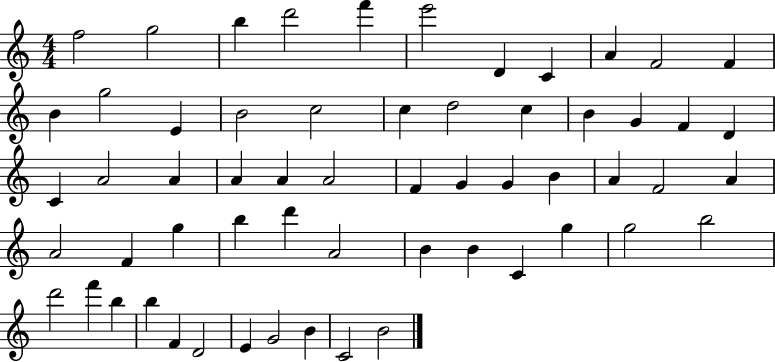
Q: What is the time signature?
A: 4/4